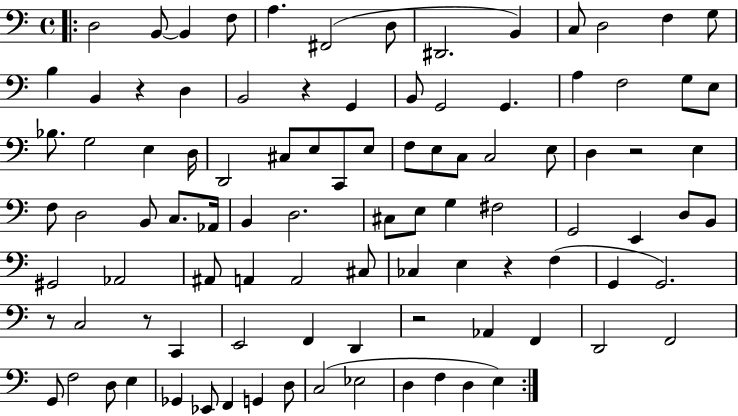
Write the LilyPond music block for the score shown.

{
  \clef bass
  \time 4/4
  \defaultTimeSignature
  \key c \major
  \repeat volta 2 { \bar ".|:" d2 b,8~ b,4 f8 | a4. fis,2( d8 | dis,2. b,4) | c8 d2 f4 g8 | \break b4 b,4 r4 d4 | b,2 r4 g,4 | b,8 g,2 g,4. | a4 f2 g8 e8 | \break bes8. g2 e4 d16 | d,2 cis8 e8 c,8 e8 | f8 e8 c8 c2 e8 | d4 r2 e4 | \break f8 d2 b,8 c8. aes,16 | b,4 d2. | cis8 e8 g4 fis2 | g,2 e,4 d8 b,8 | \break gis,2 aes,2 | ais,8 a,4 a,2 cis8 | ces4 e4 r4 f4( | g,4 g,2.) | \break r8 c2 r8 c,4 | e,2 f,4 d,4 | r2 aes,4 f,4 | d,2 f,2 | \break g,8 f2 d8 e4 | ges,4 ees,8 f,4 g,4 d8 | c2( ees2 | d4 f4 d4 e4) | \break }
}